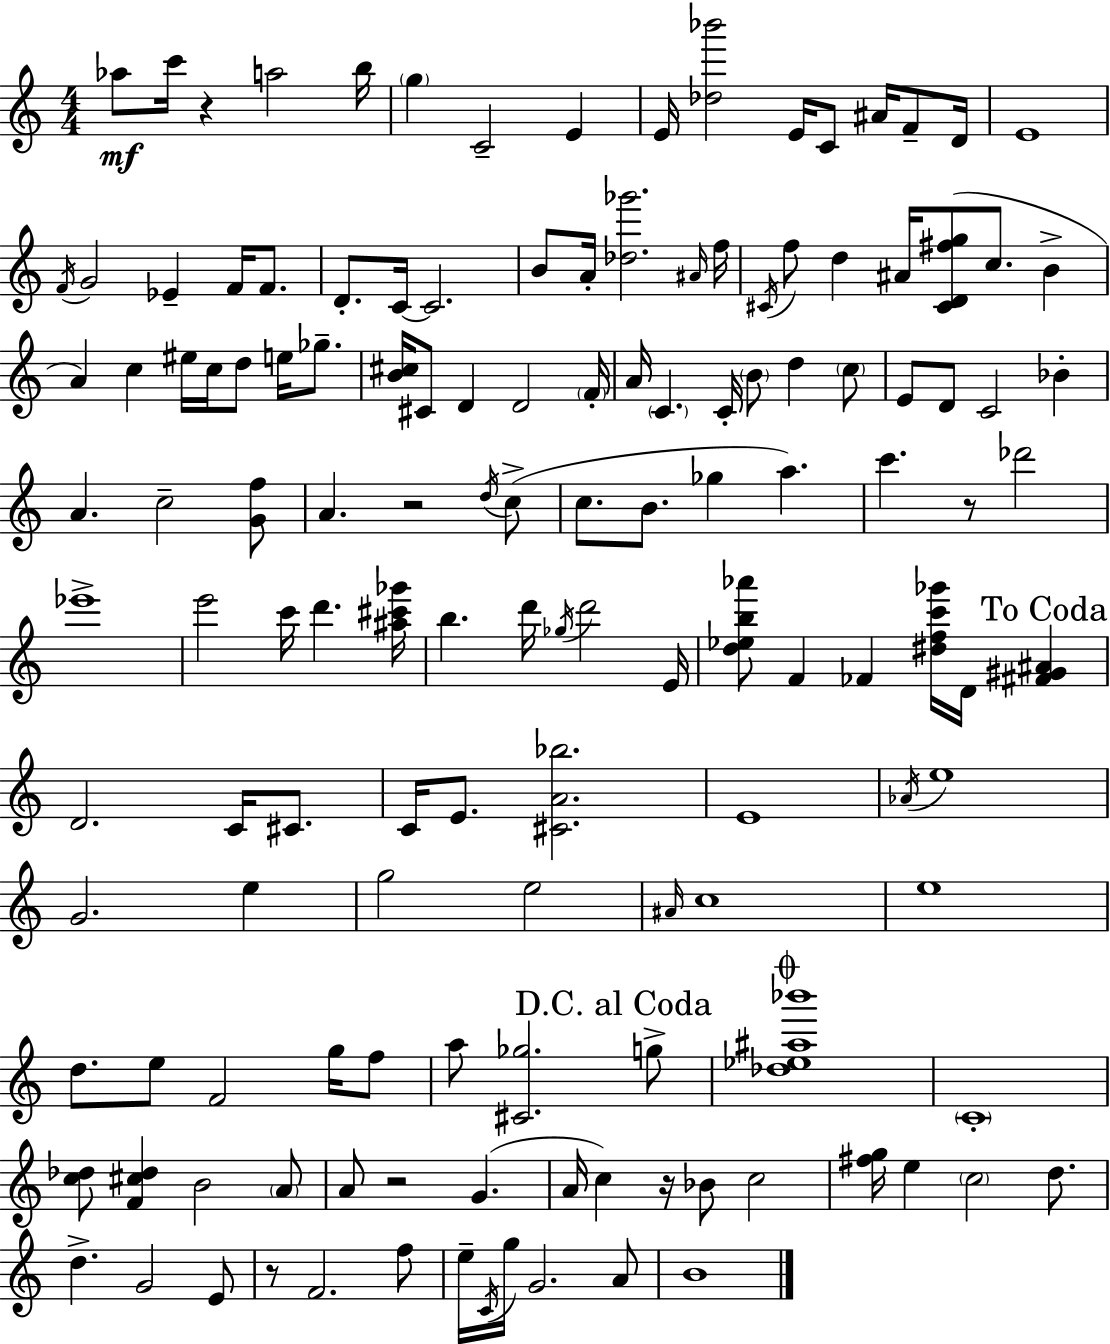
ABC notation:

X:1
T:
M:4/4
L:1/8
K:Am
!mf!_a c'/2 z2 =a4 b/2 | g2 !tenuto!C4 E2 | E/2 [_d_b']4 E/2 C ^A/2 !tenuto!F =D/2 | E8 |
{/F/2} G4 !tenuto!_E2 F/2 F3/2 | .D3/2 C/2- C6 | B .A/2 [_d_g']6 {^A/2} f/2 | {/^C/2} f d2 ^A/2 ([^CD^fg] =c3/2 !accent!B2 |
A2) c2 ^e/2 c/2 d =e/2 !tenuto!_g3/2 | [B^c]/2 ^C D2 D4 .F/2 | A/2 C3 .C/2 B d2 c | E D C4 ._B2 |
A3 !tenuto!c4 [Gf] | A3 z4 {/d/2} (!accent!c | c3/2 B3/2 _g2 a3) | c'3 z _d'4 |
!accent!_e'8 | e'4 c'/2 d'3 [^a^c'_g']/2 | b3 d'/2 {/_g/2} d'4 E/2 | [d_eb_a'] F2 _F2 [^d=fc'_g']/2 =D/2 [^F^G^A]2 "^To Coda"|
D6 C/2 ^C3/2 | C/2 E3/2 [^CA_b]6 | E8 | {/_A/2} e8 |
G6 e2 | g4 e4 | {^A/2} c8 | e8 |
d3/2 e F4 g/2 f | a [^C_g]6 !accent!=g "^D.C. al Coda"| !coda![_d_e^a_b']8 | .C8 |
[c_d] [F^c_d]2 B4 A | A z4 (G3 | A/2 c2) z/2 _B c4 | [^fg]/2 e2 c4 d3/2 |
!accent!d3 G4 E | z F6 f | !tenuto!e/2 {/C/2} g/2 G6 A | B8 |]